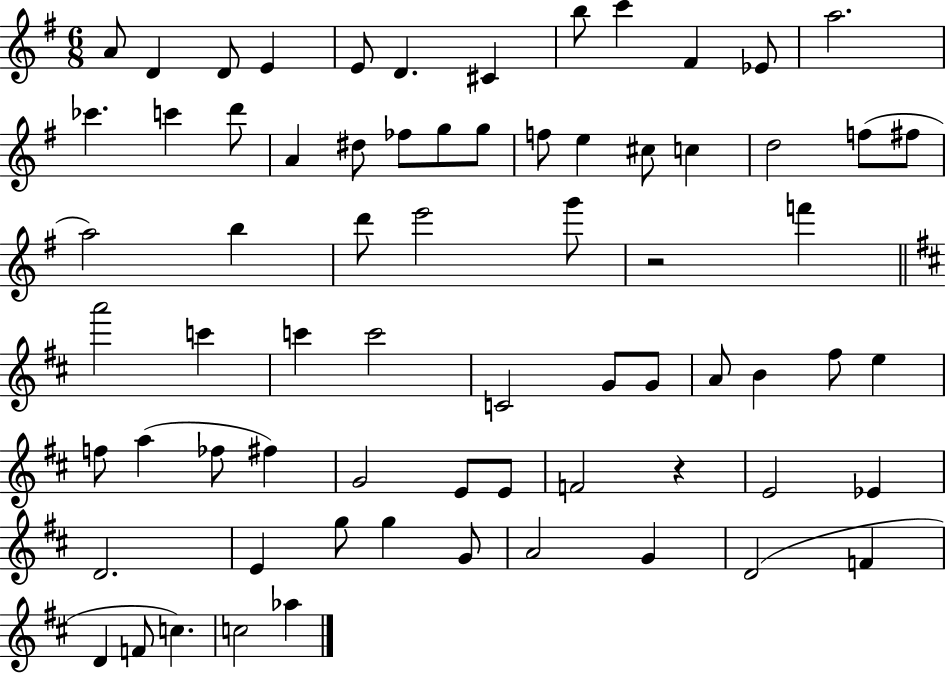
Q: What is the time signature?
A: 6/8